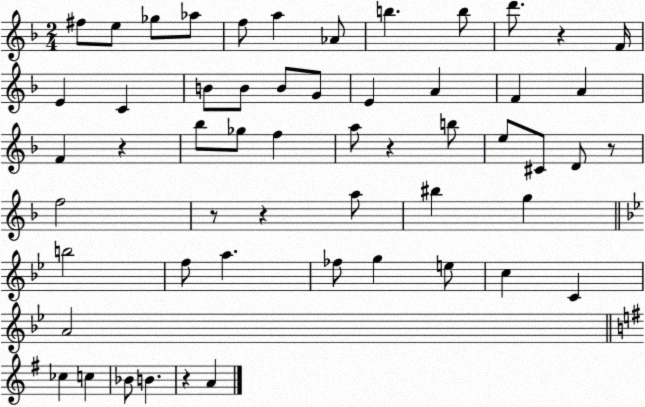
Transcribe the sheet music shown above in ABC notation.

X:1
T:
M:2/4
L:1/8
K:F
^f e _g _a | f a2 _A | =b3 =b | d'3/2 z2 F/2 |
E2 C2 | =B =B =B G | E2 A2 | F2 A2 |
F2 z2 | b _g f2 | a z2 =b | e ^C D z |
f4 | z z2 a | ^b2 g2 ||
K:Bb
=b4 | f a3 | _f g2 =e | c2 C2 |
A4 ||
K:G
_c2 =c2 | _B =B3 | z2 A2 |]